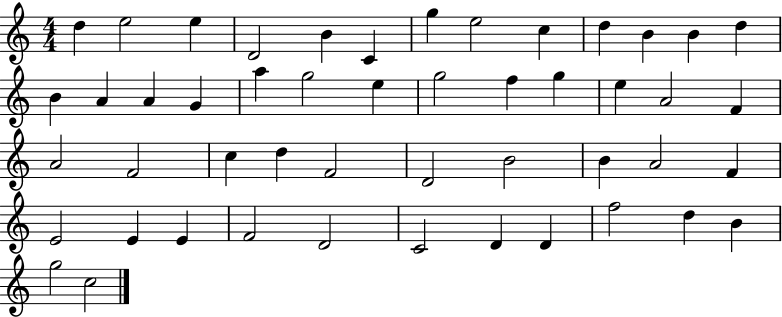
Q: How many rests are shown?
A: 0